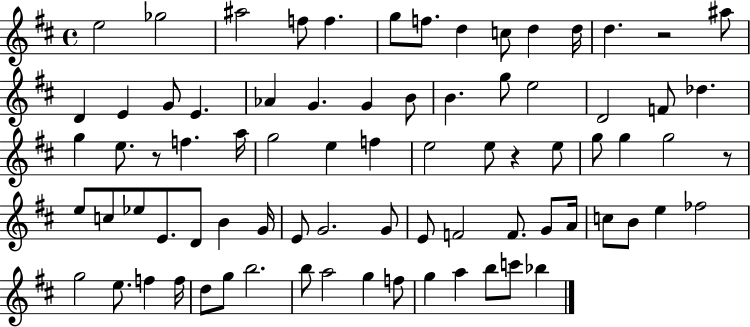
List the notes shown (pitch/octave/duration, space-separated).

E5/h Gb5/h A#5/h F5/e F5/q. G5/e F5/e. D5/q C5/e D5/q D5/s D5/q. R/h A#5/e D4/q E4/q G4/e E4/q. Ab4/q G4/q. G4/q B4/e B4/q. G5/e E5/h D4/h F4/e Db5/q. G5/q E5/e. R/e F5/q. A5/s G5/h E5/q F5/q E5/h E5/e R/q E5/e G5/e G5/q G5/h R/e E5/e C5/e Eb5/e E4/e. D4/e B4/q G4/s E4/e G4/h. G4/e E4/e F4/h F4/e. G4/e A4/s C5/e B4/e E5/q Fb5/h G5/h E5/e. F5/q F5/s D5/e G5/e B5/h. B5/e A5/h G5/q F5/e G5/q A5/q B5/e C6/e Bb5/q